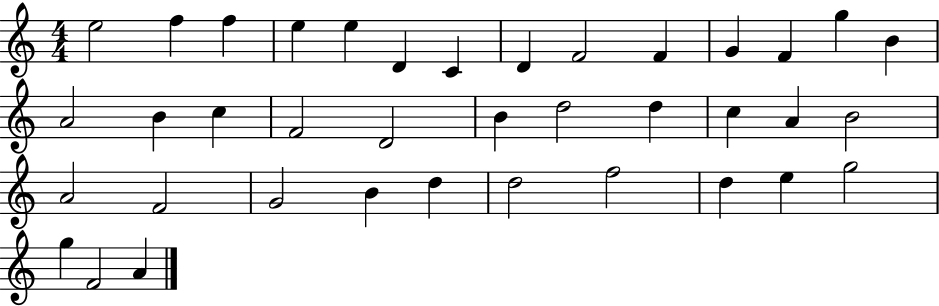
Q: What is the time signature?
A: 4/4